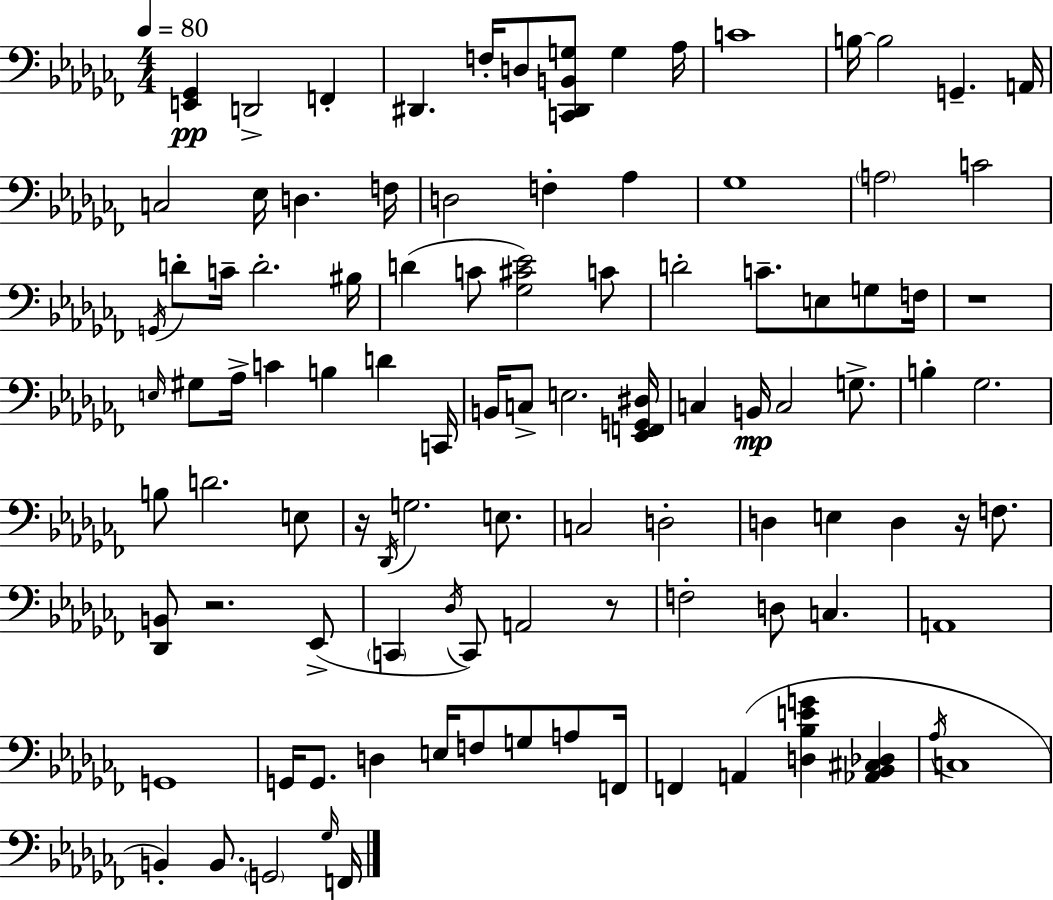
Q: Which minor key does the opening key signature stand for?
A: Ab minor